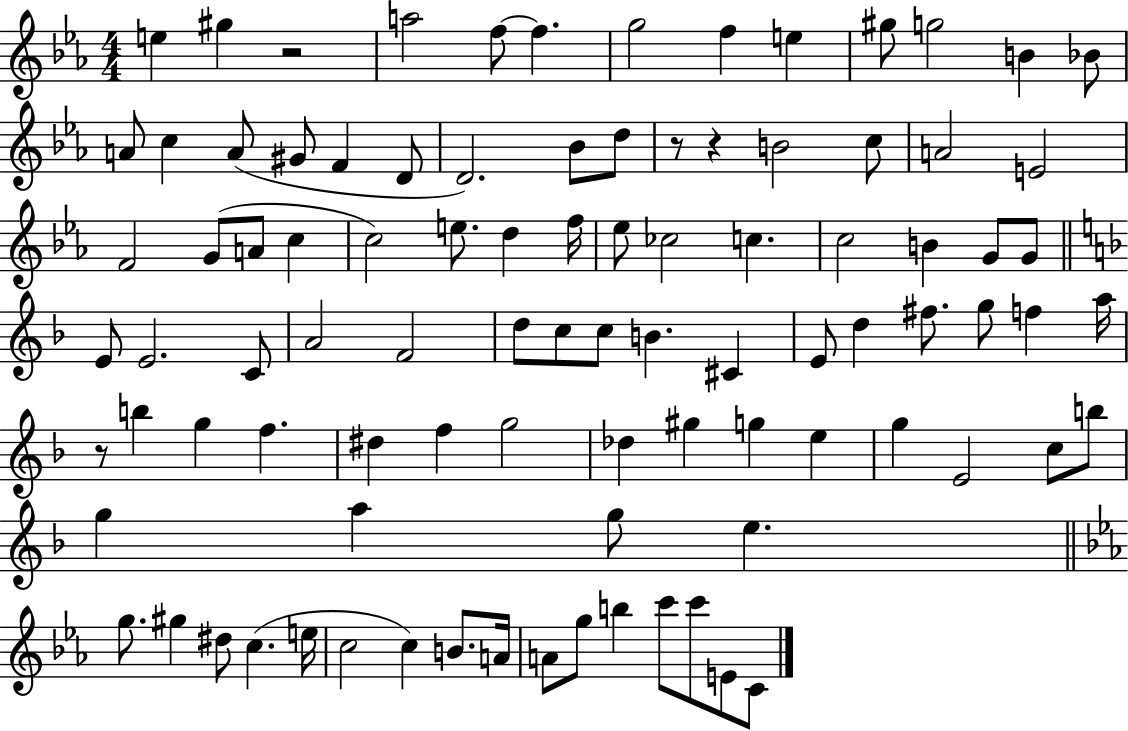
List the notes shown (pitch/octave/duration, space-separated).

E5/q G#5/q R/h A5/h F5/e F5/q. G5/h F5/q E5/q G#5/e G5/h B4/q Bb4/e A4/e C5/q A4/e G#4/e F4/q D4/e D4/h. Bb4/e D5/e R/e R/q B4/h C5/e A4/h E4/h F4/h G4/e A4/e C5/q C5/h E5/e. D5/q F5/s Eb5/e Cb5/h C5/q. C5/h B4/q G4/e G4/e E4/e E4/h. C4/e A4/h F4/h D5/e C5/e C5/e B4/q. C#4/q E4/e D5/q F#5/e. G5/e F5/q A5/s R/e B5/q G5/q F5/q. D#5/q F5/q G5/h Db5/q G#5/q G5/q E5/q G5/q E4/h C5/e B5/e G5/q A5/q G5/e E5/q. G5/e. G#5/q D#5/e C5/q. E5/s C5/h C5/q B4/e. A4/s A4/e G5/e B5/q C6/e C6/e E4/e C4/e